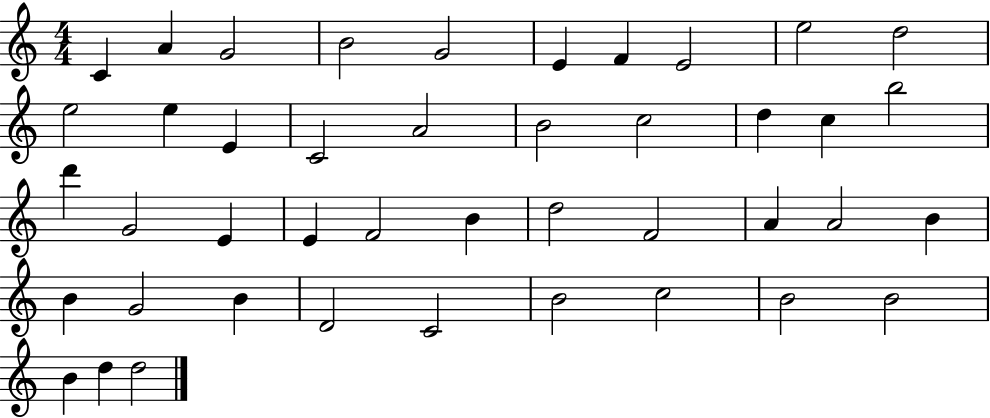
C4/q A4/q G4/h B4/h G4/h E4/q F4/q E4/h E5/h D5/h E5/h E5/q E4/q C4/h A4/h B4/h C5/h D5/q C5/q B5/h D6/q G4/h E4/q E4/q F4/h B4/q D5/h F4/h A4/q A4/h B4/q B4/q G4/h B4/q D4/h C4/h B4/h C5/h B4/h B4/h B4/q D5/q D5/h